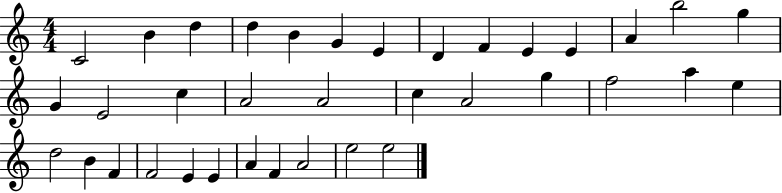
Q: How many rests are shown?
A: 0